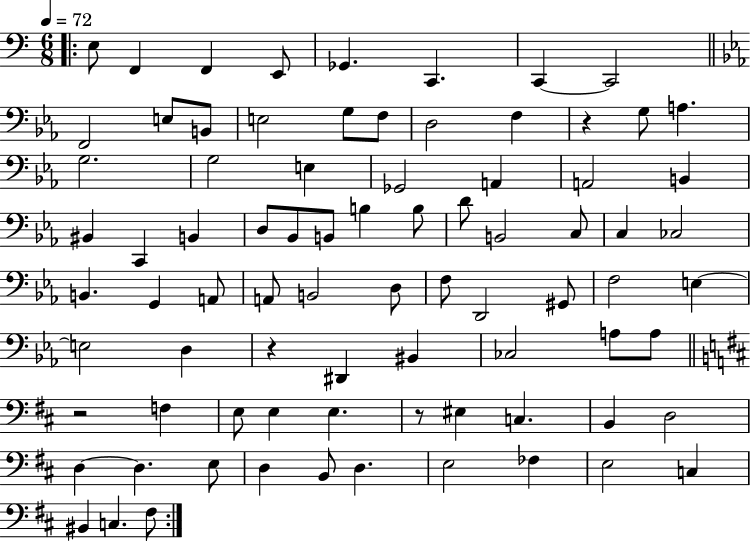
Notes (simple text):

E3/e F2/q F2/q E2/e Gb2/q. C2/q. C2/q C2/h F2/h E3/e B2/e E3/h G3/e F3/e D3/h F3/q R/q G3/e A3/q. G3/h. G3/h E3/q Gb2/h A2/q A2/h B2/q B#2/q C2/q B2/q D3/e Bb2/e B2/e B3/q B3/e D4/e B2/h C3/e C3/q Cb3/h B2/q. G2/q A2/e A2/e B2/h D3/e F3/e D2/h G#2/e F3/h E3/q E3/h D3/q R/q D#2/q B#2/q Cb3/h A3/e A3/e R/h F3/q E3/e E3/q E3/q. R/e E#3/q C3/q. B2/q D3/h D3/q D3/q. E3/e D3/q B2/e D3/q. E3/h Fb3/q E3/h C3/q B#2/q C3/q. F#3/e